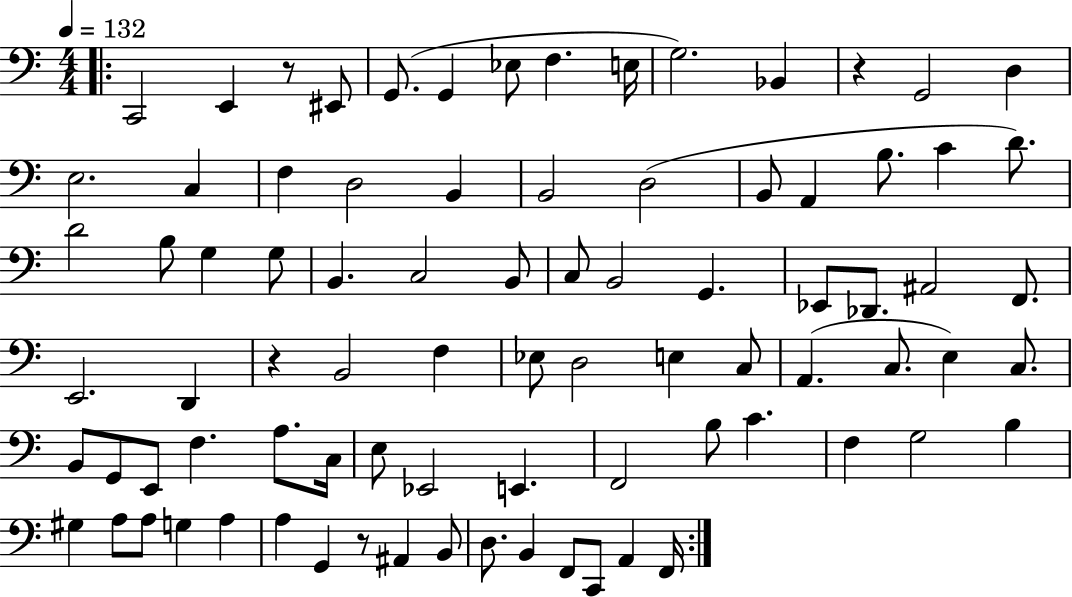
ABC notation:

X:1
T:
M:4/4
L:1/8
Q:1/4=132
K:C clef=bass
|: C,,4 E,,2 z ^E,, | (G,,3/2 G,,2 _E, F,3 =E,/2 | G,6) _B,,2 | z2 G,,4 D,2 |
E,6 C,2 | F,2 D,4 B,,2 | B,,4 (D,4 | B,, A,,2 B,3/2 C2 D3/2) |
D4 B, G,2 G, | B,,3 C,4 B,, | C, B,,4 G,,3 | _E,, _D,,3/2 ^A,,4 F,,3/2 |
E,,6 D,,2 | z2 B,,4 F,2 | _E, D,4 =E,2 C, | (A,,3 C,3/2 E,2) C,3/2 |
B,, G,, E,, F,3 A,3/2 C,/2 | E, _E,,4 =E,,3 | F,,4 B, C3 | F,2 G,4 B,2 |
^G,2 A, A, =G,2 A,2 | A,2 G,,2 z ^A,,2 B,, | D,3/2 B,,2 F,, C,, A,,2 F,,/2 :|